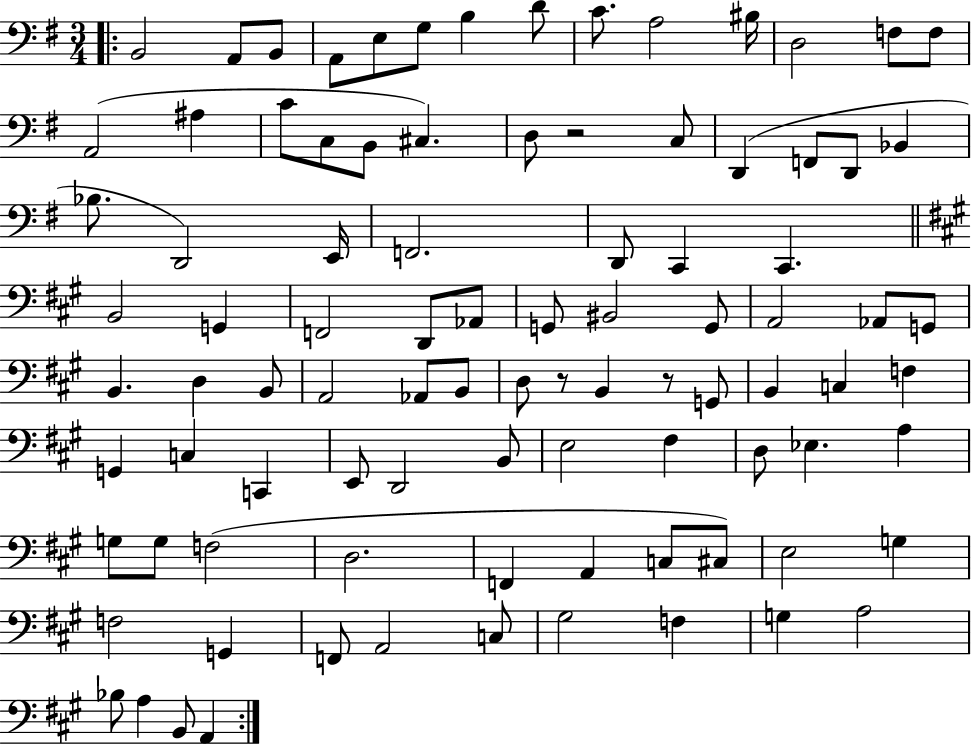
X:1
T:
M:3/4
L:1/8
K:G clef=bass
|: B,,4 A,, B,, | A,, E, G, B,2 D | C3/2 A,4 ^B,/2 | D,4 =F, =F, |
(A,,4 ^A,2 | C C, B,, ^C,3) | D, z4 C, | (D,,2 =F,, D,, _B,,2 |
_B,3/2 D,,4) E,,/2 | =F,,6 | D,, C,,2 C,,3 ||
K:A clef=bass
B,,4 =G,,2 | =F,,4 D,, _A,, | =G,, ^B,,4 =G,, | A,,4 _A,, =G,, |
B,,3 D,2 B,, | A,,4 _A,, B,, | D, z B,,2 z =G,, | B,,2 =C,2 =F,2 |
=G,,2 =C,2 =C,,2 | E,, D,,4 B,, | E,4 F,2 | D, _E,3 A,2 |
=G, =G, (=F,4 | D,6 | =F,,2 A,,2 =C, ^C,) | E,4 =G,2 |
=F,4 =G,,2 | =F,, A,,4 =C, | G,4 =F,2 | =G,2 A,4 |
_B, A,2 =B,, A,,2 :|